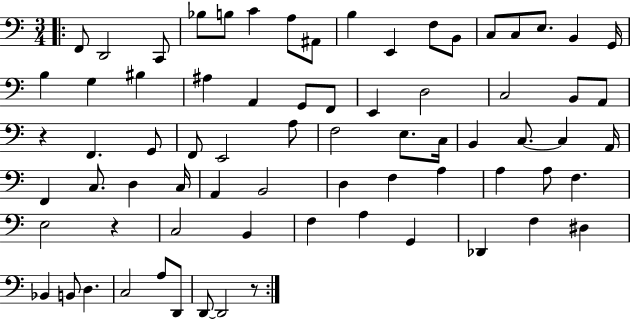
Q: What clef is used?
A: bass